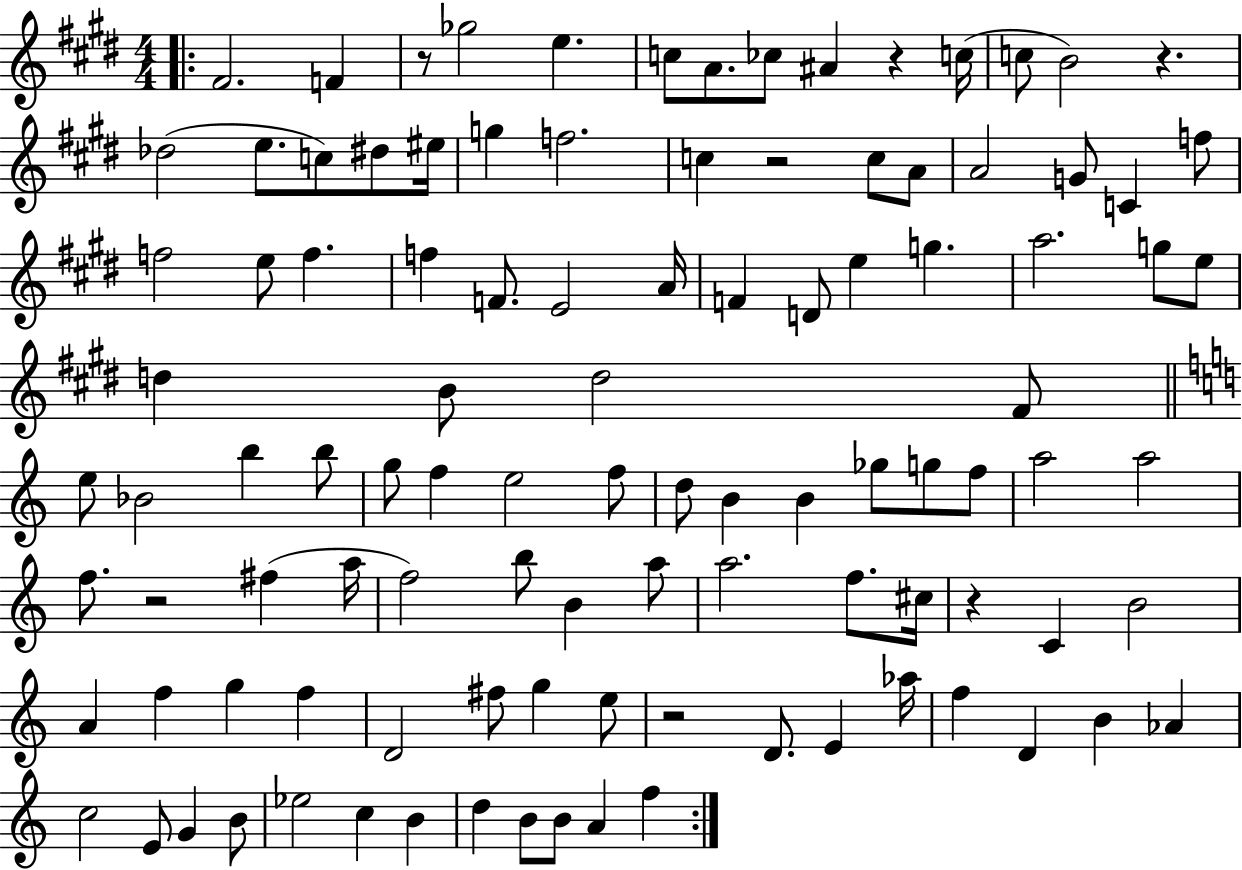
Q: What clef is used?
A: treble